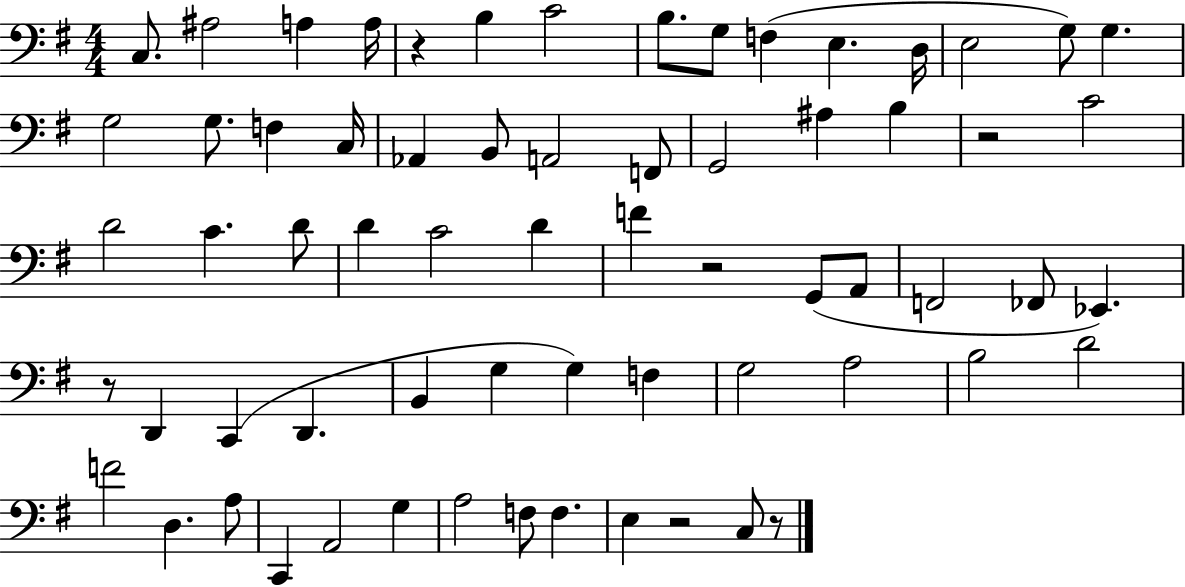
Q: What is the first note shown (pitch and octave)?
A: C3